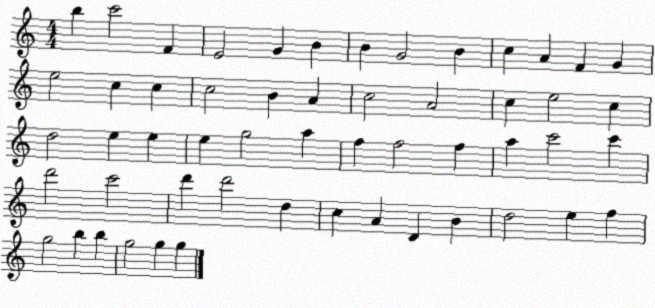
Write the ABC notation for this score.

X:1
T:
M:4/4
L:1/8
K:C
b2 c'4 F2 | E4 G2 B2 | B2 G4 B2 | c2 A2 F2 G2 |
e4 c2 c2 | c4 B2 A2 | c4 A4 | c2 e4 c2 |
d4 e2 e2 | e2 g4 a2 | f2 f4 f2 | a2 c'4 c'2 |
d'4 c'4 | d'2 d'4 d2 | c2 A2 D2 B2 | d4 e2 f2 |
g4 b2 b2 | g4 g2 g2 |]